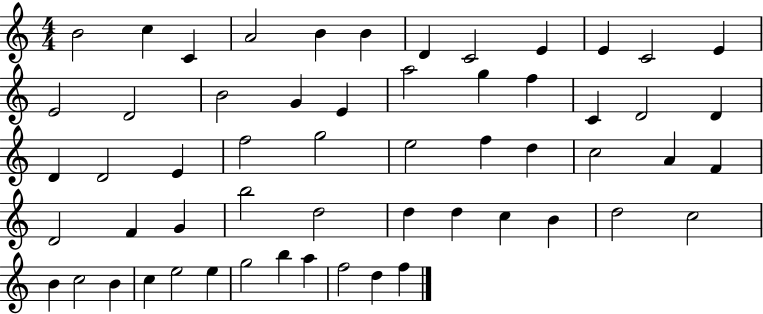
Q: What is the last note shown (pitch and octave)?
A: F5